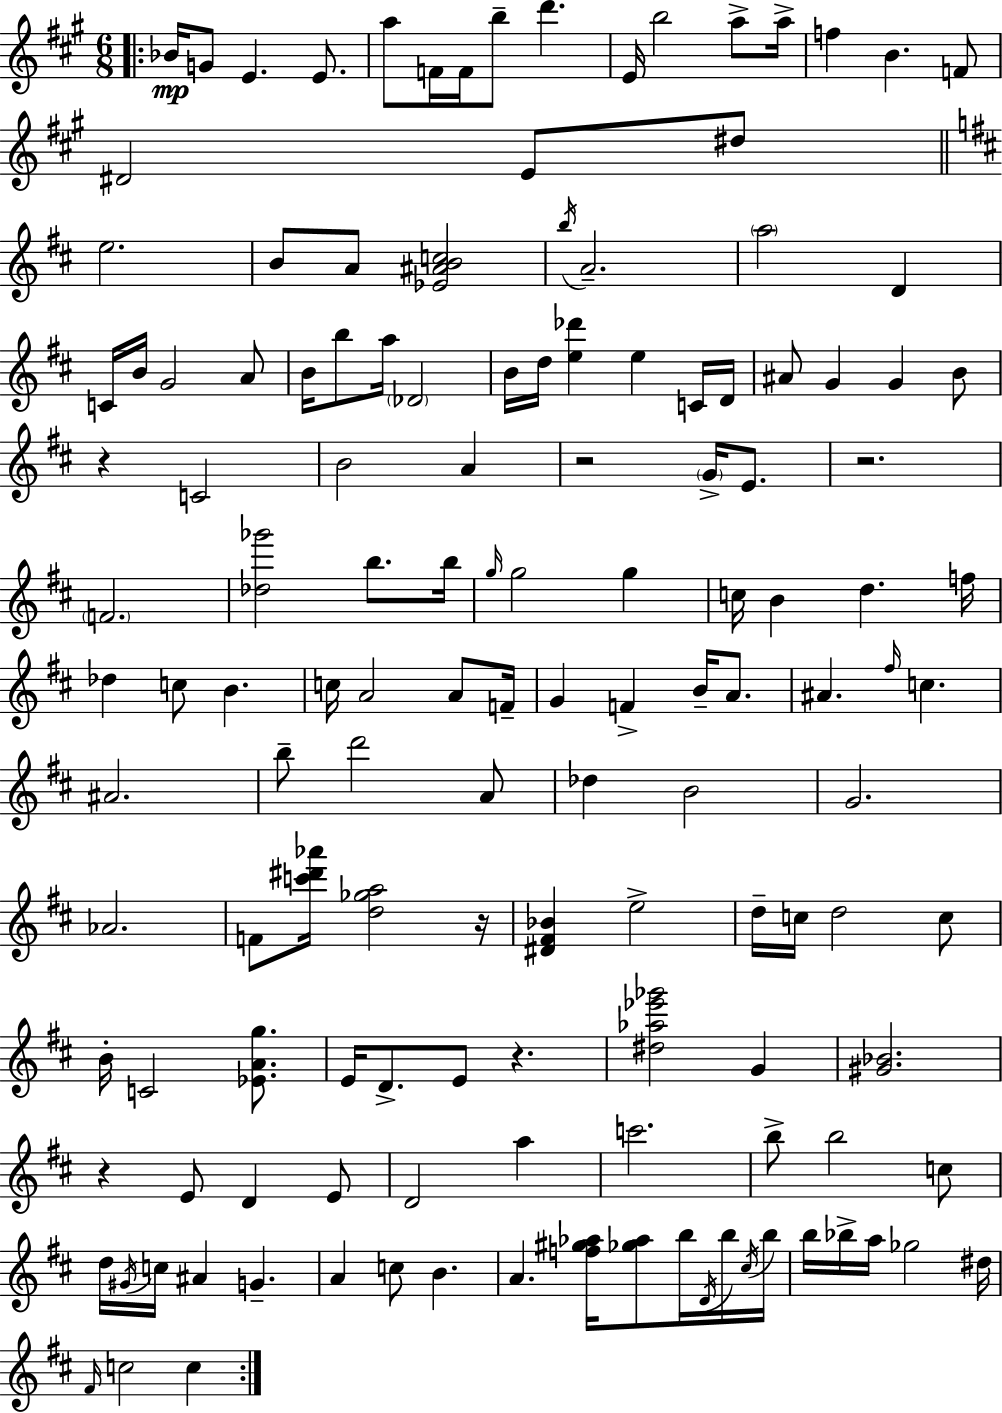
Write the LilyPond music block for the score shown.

{
  \clef treble
  \numericTimeSignature
  \time 6/8
  \key a \major
  \repeat volta 2 { \bar ".|:" bes'16\mp g'8 e'4. e'8. | a''8 f'16 f'16 b''8-- d'''4. | e'16 b''2 a''8-> a''16-> | f''4 b'4. f'8 | \break dis'2 e'8 dis''8 | \bar "||" \break \key d \major e''2. | b'8 a'8 <ees' ais' b' c''>2 | \acciaccatura { b''16 } a'2.-- | \parenthesize a''2 d'4 | \break c'16 b'16 g'2 a'8 | b'16 b''8 a''16 \parenthesize des'2 | b'16 d''16 <e'' des'''>4 e''4 c'16 d'16 | ais'8 g'4 g'4 b'8 | \break r4 c'2 | b'2 a'4 | r2 \parenthesize g'16-> e'8. | r2. | \break \parenthesize f'2. | <des'' ges'''>2 b''8. b''16 | \grace { g''16 } g''2 g''4 | c''16 b'4 d''4. f''16 | \break des''4 c''8 b'4. | c''16 a'2 a'8 f'16-- | g'4 f'4-> b'16-- a'8. | ais'4. \grace { fis''16 } c''4. | \break ais'2. | b''8-- d'''2 a'8 | des''4 b'2 | g'2. | \break aes'2. | f'8 <c''' dis''' aes'''>16 <d'' ges'' a''>2 r16 | <dis' fis' bes'>4 e''2-> | d''16-- c''16 d''2 c''8 | \break b'16-. c'2 <ees' a' g''>8. | e'16 d'8.-> e'8 r4. | <dis'' aes'' ees''' ges'''>2 g'4 | <gis' bes'>2. | \break r4 e'8 d'4 e'8 | d'2 a''4 | c'''2. | b''8-> b''2 c''8 | \break d''16 \acciaccatura { gis'16 } c''16 ais'4 g'4.-- | a'4 c''8 b'4. | a'4. <f'' gis'' aes''>16 <ges'' aes''>8 b''16 \acciaccatura { d'16 } b''16 \acciaccatura { cis''16 } b''16 | b''16 bes''16-> a''16 ges''2 dis''16 | \break \grace { fis'16 } c''2 c''4 | }
}